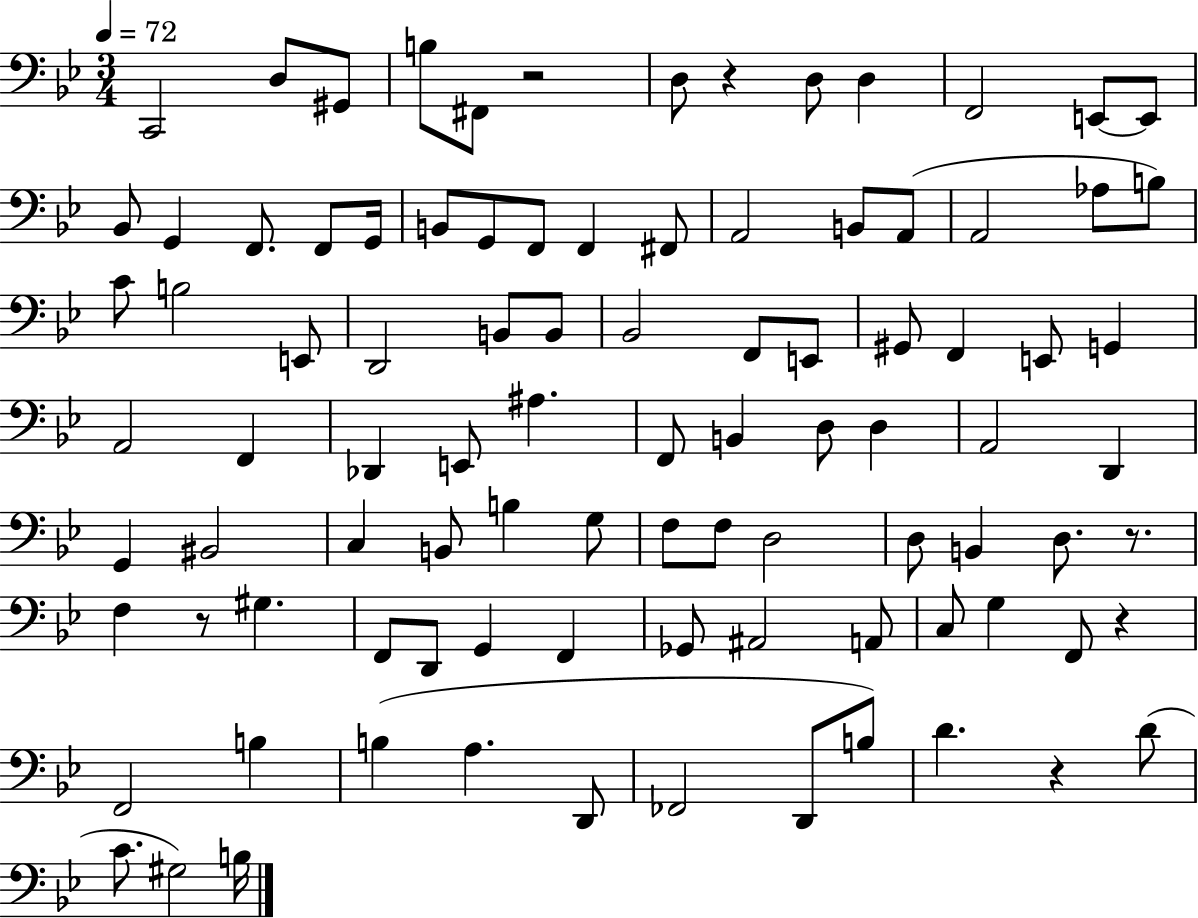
{
  \clef bass
  \numericTimeSignature
  \time 3/4
  \key bes \major
  \tempo 4 = 72
  c,2 d8 gis,8 | b8 fis,8 r2 | d8 r4 d8 d4 | f,2 e,8~ e,8 | \break bes,8 g,4 f,8. f,8 g,16 | b,8 g,8 f,8 f,4 fis,8 | a,2 b,8 a,8( | a,2 aes8 b8) | \break c'8 b2 e,8 | d,2 b,8 b,8 | bes,2 f,8 e,8 | gis,8 f,4 e,8 g,4 | \break a,2 f,4 | des,4 e,8 ais4. | f,8 b,4 d8 d4 | a,2 d,4 | \break g,4 bis,2 | c4 b,8 b4 g8 | f8 f8 d2 | d8 b,4 d8. r8. | \break f4 r8 gis4. | f,8 d,8 g,4 f,4 | ges,8 ais,2 a,8 | c8 g4 f,8 r4 | \break f,2 b4 | b4( a4. d,8 | fes,2 d,8 b8) | d'4. r4 d'8( | \break c'8. gis2) b16 | \bar "|."
}